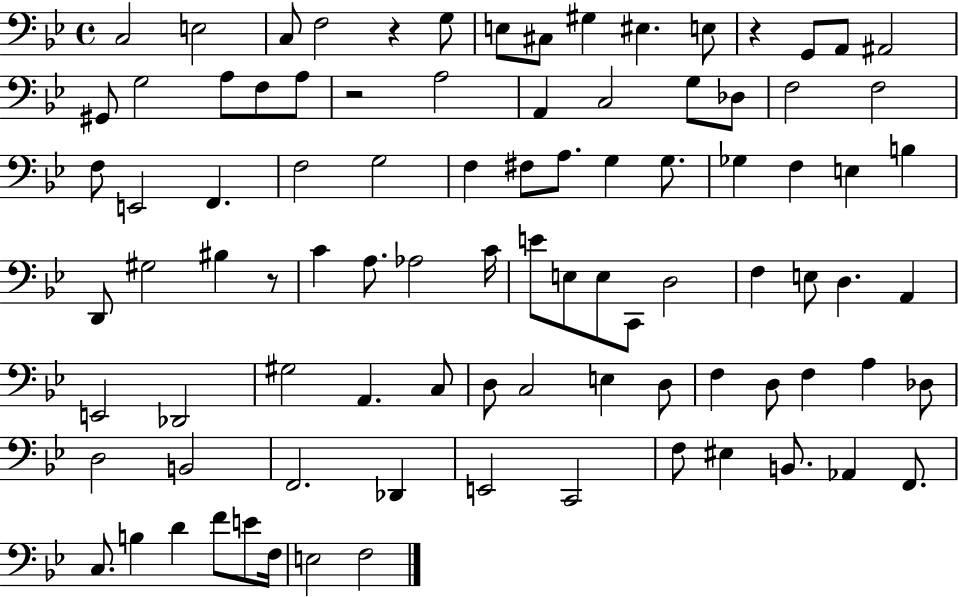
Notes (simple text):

C3/h E3/h C3/e F3/h R/q G3/e E3/e C#3/e G#3/q E#3/q. E3/e R/q G2/e A2/e A#2/h G#2/e G3/h A3/e F3/e A3/e R/h A3/h A2/q C3/h G3/e Db3/e F3/h F3/h F3/e E2/h F2/q. F3/h G3/h F3/q F#3/e A3/e. G3/q G3/e. Gb3/q F3/q E3/q B3/q D2/e G#3/h B#3/q R/e C4/q A3/e. Ab3/h C4/s E4/e E3/e E3/e C2/e D3/h F3/q E3/e D3/q. A2/q E2/h Db2/h G#3/h A2/q. C3/e D3/e C3/h E3/q D3/e F3/q D3/e F3/q A3/q Db3/e D3/h B2/h F2/h. Db2/q E2/h C2/h F3/e E#3/q B2/e. Ab2/q F2/e. C3/e. B3/q D4/q F4/e E4/e F3/s E3/h F3/h